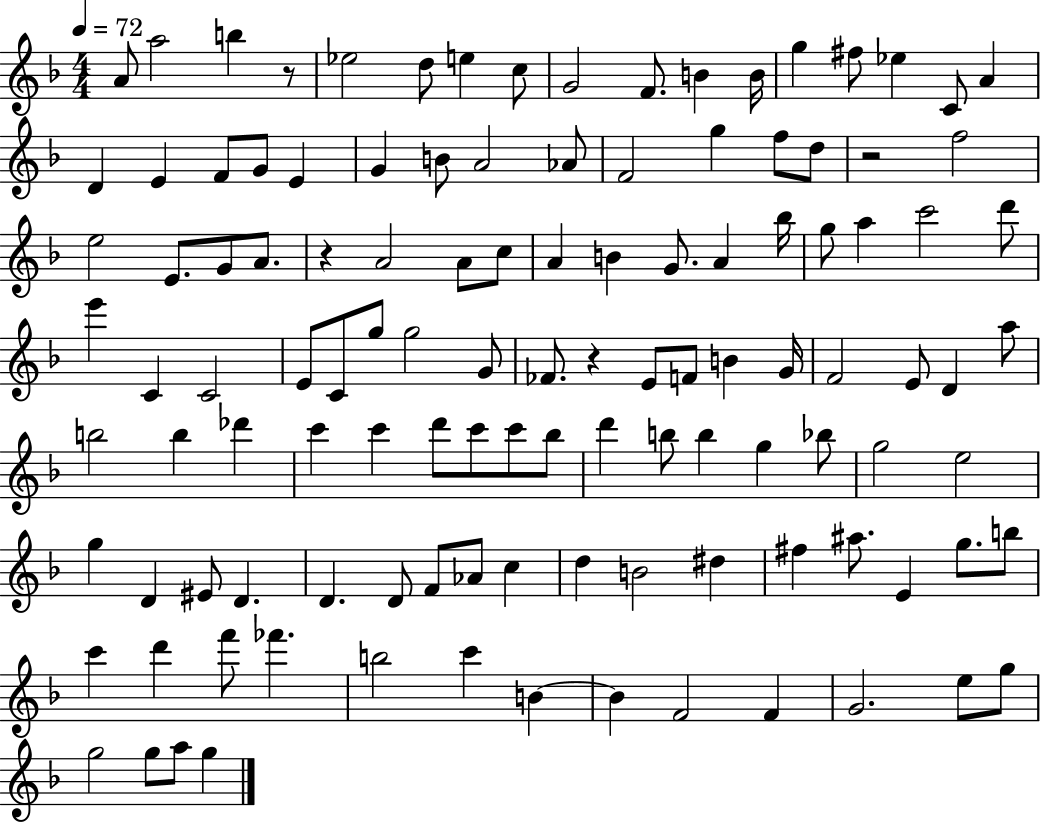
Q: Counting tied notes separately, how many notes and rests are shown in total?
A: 117